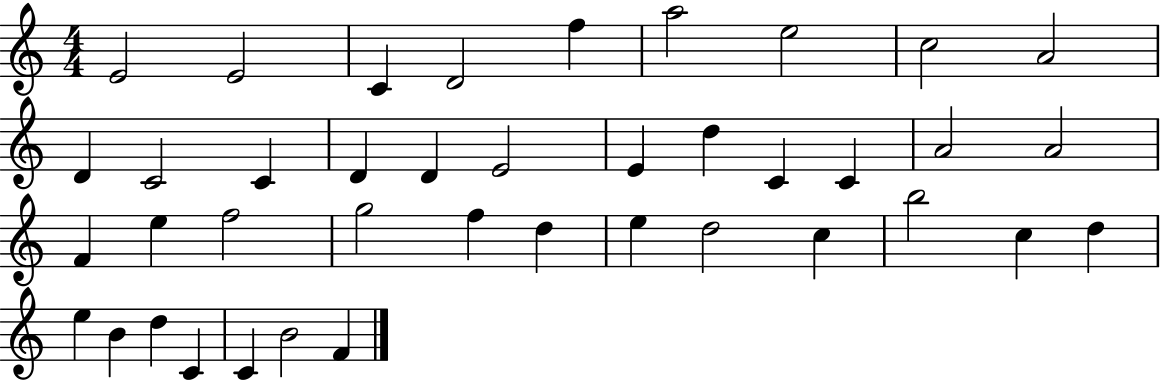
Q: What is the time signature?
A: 4/4